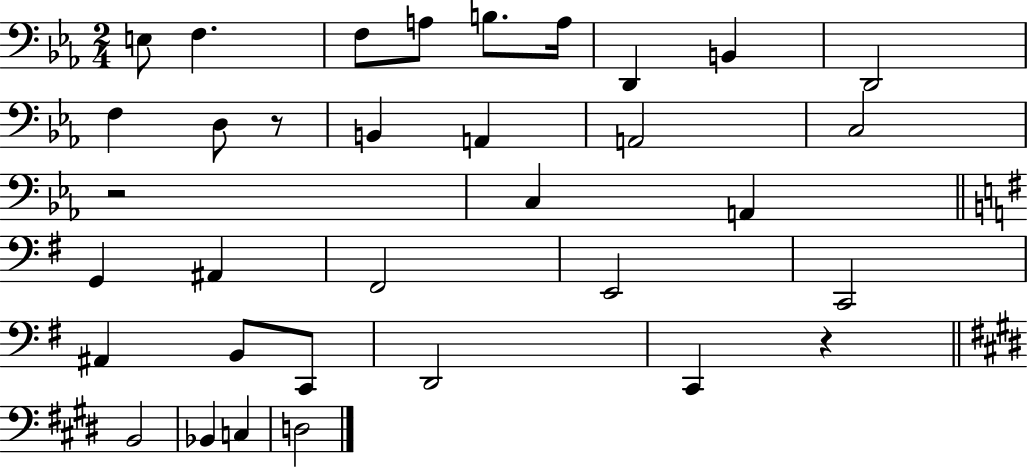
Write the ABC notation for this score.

X:1
T:
M:2/4
L:1/8
K:Eb clef=bass
=E, F,3 | F, =A, =B,3/2 =A,/2 | D,,2 =B,,2 | D,,4 |
F,2 D, z | =B,,2 =A,,2 | =A,,4 | C,4 |
z4 | C,2 =A,,2 ||
K:Em clef=bass
G,,2 ^A,,2 | F,,4 | E,,4 | C,,4 |
^A,,2 B,, C,, | D,,4 | C,,2 z2 ||
K:E clef=bass
B,,4 | _B,,2 =C,2 | =D,4 |]